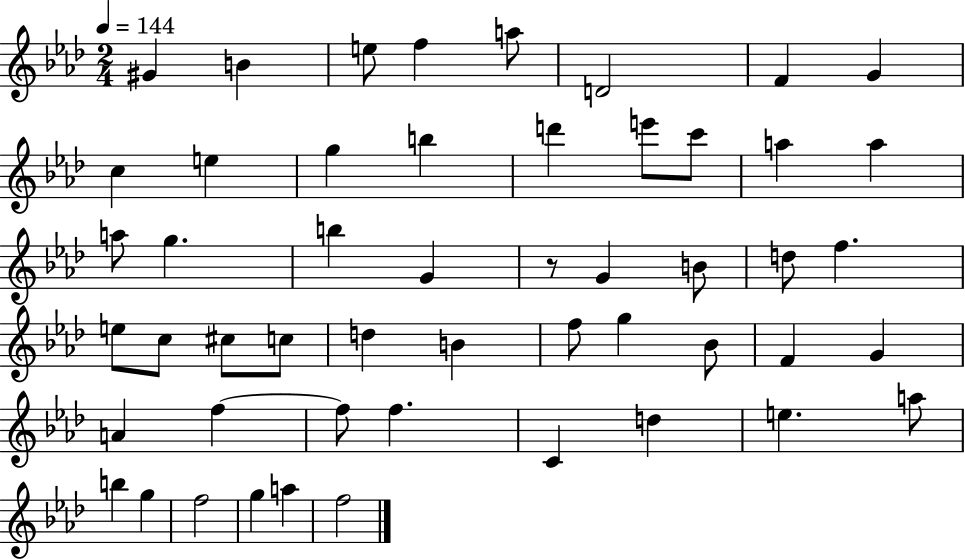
{
  \clef treble
  \numericTimeSignature
  \time 2/4
  \key aes \major
  \tempo 4 = 144
  gis'4 b'4 | e''8 f''4 a''8 | d'2 | f'4 g'4 | \break c''4 e''4 | g''4 b''4 | d'''4 e'''8 c'''8 | a''4 a''4 | \break a''8 g''4. | b''4 g'4 | r8 g'4 b'8 | d''8 f''4. | \break e''8 c''8 cis''8 c''8 | d''4 b'4 | f''8 g''4 bes'8 | f'4 g'4 | \break a'4 f''4~ | f''8 f''4. | c'4 d''4 | e''4. a''8 | \break b''4 g''4 | f''2 | g''4 a''4 | f''2 | \break \bar "|."
}